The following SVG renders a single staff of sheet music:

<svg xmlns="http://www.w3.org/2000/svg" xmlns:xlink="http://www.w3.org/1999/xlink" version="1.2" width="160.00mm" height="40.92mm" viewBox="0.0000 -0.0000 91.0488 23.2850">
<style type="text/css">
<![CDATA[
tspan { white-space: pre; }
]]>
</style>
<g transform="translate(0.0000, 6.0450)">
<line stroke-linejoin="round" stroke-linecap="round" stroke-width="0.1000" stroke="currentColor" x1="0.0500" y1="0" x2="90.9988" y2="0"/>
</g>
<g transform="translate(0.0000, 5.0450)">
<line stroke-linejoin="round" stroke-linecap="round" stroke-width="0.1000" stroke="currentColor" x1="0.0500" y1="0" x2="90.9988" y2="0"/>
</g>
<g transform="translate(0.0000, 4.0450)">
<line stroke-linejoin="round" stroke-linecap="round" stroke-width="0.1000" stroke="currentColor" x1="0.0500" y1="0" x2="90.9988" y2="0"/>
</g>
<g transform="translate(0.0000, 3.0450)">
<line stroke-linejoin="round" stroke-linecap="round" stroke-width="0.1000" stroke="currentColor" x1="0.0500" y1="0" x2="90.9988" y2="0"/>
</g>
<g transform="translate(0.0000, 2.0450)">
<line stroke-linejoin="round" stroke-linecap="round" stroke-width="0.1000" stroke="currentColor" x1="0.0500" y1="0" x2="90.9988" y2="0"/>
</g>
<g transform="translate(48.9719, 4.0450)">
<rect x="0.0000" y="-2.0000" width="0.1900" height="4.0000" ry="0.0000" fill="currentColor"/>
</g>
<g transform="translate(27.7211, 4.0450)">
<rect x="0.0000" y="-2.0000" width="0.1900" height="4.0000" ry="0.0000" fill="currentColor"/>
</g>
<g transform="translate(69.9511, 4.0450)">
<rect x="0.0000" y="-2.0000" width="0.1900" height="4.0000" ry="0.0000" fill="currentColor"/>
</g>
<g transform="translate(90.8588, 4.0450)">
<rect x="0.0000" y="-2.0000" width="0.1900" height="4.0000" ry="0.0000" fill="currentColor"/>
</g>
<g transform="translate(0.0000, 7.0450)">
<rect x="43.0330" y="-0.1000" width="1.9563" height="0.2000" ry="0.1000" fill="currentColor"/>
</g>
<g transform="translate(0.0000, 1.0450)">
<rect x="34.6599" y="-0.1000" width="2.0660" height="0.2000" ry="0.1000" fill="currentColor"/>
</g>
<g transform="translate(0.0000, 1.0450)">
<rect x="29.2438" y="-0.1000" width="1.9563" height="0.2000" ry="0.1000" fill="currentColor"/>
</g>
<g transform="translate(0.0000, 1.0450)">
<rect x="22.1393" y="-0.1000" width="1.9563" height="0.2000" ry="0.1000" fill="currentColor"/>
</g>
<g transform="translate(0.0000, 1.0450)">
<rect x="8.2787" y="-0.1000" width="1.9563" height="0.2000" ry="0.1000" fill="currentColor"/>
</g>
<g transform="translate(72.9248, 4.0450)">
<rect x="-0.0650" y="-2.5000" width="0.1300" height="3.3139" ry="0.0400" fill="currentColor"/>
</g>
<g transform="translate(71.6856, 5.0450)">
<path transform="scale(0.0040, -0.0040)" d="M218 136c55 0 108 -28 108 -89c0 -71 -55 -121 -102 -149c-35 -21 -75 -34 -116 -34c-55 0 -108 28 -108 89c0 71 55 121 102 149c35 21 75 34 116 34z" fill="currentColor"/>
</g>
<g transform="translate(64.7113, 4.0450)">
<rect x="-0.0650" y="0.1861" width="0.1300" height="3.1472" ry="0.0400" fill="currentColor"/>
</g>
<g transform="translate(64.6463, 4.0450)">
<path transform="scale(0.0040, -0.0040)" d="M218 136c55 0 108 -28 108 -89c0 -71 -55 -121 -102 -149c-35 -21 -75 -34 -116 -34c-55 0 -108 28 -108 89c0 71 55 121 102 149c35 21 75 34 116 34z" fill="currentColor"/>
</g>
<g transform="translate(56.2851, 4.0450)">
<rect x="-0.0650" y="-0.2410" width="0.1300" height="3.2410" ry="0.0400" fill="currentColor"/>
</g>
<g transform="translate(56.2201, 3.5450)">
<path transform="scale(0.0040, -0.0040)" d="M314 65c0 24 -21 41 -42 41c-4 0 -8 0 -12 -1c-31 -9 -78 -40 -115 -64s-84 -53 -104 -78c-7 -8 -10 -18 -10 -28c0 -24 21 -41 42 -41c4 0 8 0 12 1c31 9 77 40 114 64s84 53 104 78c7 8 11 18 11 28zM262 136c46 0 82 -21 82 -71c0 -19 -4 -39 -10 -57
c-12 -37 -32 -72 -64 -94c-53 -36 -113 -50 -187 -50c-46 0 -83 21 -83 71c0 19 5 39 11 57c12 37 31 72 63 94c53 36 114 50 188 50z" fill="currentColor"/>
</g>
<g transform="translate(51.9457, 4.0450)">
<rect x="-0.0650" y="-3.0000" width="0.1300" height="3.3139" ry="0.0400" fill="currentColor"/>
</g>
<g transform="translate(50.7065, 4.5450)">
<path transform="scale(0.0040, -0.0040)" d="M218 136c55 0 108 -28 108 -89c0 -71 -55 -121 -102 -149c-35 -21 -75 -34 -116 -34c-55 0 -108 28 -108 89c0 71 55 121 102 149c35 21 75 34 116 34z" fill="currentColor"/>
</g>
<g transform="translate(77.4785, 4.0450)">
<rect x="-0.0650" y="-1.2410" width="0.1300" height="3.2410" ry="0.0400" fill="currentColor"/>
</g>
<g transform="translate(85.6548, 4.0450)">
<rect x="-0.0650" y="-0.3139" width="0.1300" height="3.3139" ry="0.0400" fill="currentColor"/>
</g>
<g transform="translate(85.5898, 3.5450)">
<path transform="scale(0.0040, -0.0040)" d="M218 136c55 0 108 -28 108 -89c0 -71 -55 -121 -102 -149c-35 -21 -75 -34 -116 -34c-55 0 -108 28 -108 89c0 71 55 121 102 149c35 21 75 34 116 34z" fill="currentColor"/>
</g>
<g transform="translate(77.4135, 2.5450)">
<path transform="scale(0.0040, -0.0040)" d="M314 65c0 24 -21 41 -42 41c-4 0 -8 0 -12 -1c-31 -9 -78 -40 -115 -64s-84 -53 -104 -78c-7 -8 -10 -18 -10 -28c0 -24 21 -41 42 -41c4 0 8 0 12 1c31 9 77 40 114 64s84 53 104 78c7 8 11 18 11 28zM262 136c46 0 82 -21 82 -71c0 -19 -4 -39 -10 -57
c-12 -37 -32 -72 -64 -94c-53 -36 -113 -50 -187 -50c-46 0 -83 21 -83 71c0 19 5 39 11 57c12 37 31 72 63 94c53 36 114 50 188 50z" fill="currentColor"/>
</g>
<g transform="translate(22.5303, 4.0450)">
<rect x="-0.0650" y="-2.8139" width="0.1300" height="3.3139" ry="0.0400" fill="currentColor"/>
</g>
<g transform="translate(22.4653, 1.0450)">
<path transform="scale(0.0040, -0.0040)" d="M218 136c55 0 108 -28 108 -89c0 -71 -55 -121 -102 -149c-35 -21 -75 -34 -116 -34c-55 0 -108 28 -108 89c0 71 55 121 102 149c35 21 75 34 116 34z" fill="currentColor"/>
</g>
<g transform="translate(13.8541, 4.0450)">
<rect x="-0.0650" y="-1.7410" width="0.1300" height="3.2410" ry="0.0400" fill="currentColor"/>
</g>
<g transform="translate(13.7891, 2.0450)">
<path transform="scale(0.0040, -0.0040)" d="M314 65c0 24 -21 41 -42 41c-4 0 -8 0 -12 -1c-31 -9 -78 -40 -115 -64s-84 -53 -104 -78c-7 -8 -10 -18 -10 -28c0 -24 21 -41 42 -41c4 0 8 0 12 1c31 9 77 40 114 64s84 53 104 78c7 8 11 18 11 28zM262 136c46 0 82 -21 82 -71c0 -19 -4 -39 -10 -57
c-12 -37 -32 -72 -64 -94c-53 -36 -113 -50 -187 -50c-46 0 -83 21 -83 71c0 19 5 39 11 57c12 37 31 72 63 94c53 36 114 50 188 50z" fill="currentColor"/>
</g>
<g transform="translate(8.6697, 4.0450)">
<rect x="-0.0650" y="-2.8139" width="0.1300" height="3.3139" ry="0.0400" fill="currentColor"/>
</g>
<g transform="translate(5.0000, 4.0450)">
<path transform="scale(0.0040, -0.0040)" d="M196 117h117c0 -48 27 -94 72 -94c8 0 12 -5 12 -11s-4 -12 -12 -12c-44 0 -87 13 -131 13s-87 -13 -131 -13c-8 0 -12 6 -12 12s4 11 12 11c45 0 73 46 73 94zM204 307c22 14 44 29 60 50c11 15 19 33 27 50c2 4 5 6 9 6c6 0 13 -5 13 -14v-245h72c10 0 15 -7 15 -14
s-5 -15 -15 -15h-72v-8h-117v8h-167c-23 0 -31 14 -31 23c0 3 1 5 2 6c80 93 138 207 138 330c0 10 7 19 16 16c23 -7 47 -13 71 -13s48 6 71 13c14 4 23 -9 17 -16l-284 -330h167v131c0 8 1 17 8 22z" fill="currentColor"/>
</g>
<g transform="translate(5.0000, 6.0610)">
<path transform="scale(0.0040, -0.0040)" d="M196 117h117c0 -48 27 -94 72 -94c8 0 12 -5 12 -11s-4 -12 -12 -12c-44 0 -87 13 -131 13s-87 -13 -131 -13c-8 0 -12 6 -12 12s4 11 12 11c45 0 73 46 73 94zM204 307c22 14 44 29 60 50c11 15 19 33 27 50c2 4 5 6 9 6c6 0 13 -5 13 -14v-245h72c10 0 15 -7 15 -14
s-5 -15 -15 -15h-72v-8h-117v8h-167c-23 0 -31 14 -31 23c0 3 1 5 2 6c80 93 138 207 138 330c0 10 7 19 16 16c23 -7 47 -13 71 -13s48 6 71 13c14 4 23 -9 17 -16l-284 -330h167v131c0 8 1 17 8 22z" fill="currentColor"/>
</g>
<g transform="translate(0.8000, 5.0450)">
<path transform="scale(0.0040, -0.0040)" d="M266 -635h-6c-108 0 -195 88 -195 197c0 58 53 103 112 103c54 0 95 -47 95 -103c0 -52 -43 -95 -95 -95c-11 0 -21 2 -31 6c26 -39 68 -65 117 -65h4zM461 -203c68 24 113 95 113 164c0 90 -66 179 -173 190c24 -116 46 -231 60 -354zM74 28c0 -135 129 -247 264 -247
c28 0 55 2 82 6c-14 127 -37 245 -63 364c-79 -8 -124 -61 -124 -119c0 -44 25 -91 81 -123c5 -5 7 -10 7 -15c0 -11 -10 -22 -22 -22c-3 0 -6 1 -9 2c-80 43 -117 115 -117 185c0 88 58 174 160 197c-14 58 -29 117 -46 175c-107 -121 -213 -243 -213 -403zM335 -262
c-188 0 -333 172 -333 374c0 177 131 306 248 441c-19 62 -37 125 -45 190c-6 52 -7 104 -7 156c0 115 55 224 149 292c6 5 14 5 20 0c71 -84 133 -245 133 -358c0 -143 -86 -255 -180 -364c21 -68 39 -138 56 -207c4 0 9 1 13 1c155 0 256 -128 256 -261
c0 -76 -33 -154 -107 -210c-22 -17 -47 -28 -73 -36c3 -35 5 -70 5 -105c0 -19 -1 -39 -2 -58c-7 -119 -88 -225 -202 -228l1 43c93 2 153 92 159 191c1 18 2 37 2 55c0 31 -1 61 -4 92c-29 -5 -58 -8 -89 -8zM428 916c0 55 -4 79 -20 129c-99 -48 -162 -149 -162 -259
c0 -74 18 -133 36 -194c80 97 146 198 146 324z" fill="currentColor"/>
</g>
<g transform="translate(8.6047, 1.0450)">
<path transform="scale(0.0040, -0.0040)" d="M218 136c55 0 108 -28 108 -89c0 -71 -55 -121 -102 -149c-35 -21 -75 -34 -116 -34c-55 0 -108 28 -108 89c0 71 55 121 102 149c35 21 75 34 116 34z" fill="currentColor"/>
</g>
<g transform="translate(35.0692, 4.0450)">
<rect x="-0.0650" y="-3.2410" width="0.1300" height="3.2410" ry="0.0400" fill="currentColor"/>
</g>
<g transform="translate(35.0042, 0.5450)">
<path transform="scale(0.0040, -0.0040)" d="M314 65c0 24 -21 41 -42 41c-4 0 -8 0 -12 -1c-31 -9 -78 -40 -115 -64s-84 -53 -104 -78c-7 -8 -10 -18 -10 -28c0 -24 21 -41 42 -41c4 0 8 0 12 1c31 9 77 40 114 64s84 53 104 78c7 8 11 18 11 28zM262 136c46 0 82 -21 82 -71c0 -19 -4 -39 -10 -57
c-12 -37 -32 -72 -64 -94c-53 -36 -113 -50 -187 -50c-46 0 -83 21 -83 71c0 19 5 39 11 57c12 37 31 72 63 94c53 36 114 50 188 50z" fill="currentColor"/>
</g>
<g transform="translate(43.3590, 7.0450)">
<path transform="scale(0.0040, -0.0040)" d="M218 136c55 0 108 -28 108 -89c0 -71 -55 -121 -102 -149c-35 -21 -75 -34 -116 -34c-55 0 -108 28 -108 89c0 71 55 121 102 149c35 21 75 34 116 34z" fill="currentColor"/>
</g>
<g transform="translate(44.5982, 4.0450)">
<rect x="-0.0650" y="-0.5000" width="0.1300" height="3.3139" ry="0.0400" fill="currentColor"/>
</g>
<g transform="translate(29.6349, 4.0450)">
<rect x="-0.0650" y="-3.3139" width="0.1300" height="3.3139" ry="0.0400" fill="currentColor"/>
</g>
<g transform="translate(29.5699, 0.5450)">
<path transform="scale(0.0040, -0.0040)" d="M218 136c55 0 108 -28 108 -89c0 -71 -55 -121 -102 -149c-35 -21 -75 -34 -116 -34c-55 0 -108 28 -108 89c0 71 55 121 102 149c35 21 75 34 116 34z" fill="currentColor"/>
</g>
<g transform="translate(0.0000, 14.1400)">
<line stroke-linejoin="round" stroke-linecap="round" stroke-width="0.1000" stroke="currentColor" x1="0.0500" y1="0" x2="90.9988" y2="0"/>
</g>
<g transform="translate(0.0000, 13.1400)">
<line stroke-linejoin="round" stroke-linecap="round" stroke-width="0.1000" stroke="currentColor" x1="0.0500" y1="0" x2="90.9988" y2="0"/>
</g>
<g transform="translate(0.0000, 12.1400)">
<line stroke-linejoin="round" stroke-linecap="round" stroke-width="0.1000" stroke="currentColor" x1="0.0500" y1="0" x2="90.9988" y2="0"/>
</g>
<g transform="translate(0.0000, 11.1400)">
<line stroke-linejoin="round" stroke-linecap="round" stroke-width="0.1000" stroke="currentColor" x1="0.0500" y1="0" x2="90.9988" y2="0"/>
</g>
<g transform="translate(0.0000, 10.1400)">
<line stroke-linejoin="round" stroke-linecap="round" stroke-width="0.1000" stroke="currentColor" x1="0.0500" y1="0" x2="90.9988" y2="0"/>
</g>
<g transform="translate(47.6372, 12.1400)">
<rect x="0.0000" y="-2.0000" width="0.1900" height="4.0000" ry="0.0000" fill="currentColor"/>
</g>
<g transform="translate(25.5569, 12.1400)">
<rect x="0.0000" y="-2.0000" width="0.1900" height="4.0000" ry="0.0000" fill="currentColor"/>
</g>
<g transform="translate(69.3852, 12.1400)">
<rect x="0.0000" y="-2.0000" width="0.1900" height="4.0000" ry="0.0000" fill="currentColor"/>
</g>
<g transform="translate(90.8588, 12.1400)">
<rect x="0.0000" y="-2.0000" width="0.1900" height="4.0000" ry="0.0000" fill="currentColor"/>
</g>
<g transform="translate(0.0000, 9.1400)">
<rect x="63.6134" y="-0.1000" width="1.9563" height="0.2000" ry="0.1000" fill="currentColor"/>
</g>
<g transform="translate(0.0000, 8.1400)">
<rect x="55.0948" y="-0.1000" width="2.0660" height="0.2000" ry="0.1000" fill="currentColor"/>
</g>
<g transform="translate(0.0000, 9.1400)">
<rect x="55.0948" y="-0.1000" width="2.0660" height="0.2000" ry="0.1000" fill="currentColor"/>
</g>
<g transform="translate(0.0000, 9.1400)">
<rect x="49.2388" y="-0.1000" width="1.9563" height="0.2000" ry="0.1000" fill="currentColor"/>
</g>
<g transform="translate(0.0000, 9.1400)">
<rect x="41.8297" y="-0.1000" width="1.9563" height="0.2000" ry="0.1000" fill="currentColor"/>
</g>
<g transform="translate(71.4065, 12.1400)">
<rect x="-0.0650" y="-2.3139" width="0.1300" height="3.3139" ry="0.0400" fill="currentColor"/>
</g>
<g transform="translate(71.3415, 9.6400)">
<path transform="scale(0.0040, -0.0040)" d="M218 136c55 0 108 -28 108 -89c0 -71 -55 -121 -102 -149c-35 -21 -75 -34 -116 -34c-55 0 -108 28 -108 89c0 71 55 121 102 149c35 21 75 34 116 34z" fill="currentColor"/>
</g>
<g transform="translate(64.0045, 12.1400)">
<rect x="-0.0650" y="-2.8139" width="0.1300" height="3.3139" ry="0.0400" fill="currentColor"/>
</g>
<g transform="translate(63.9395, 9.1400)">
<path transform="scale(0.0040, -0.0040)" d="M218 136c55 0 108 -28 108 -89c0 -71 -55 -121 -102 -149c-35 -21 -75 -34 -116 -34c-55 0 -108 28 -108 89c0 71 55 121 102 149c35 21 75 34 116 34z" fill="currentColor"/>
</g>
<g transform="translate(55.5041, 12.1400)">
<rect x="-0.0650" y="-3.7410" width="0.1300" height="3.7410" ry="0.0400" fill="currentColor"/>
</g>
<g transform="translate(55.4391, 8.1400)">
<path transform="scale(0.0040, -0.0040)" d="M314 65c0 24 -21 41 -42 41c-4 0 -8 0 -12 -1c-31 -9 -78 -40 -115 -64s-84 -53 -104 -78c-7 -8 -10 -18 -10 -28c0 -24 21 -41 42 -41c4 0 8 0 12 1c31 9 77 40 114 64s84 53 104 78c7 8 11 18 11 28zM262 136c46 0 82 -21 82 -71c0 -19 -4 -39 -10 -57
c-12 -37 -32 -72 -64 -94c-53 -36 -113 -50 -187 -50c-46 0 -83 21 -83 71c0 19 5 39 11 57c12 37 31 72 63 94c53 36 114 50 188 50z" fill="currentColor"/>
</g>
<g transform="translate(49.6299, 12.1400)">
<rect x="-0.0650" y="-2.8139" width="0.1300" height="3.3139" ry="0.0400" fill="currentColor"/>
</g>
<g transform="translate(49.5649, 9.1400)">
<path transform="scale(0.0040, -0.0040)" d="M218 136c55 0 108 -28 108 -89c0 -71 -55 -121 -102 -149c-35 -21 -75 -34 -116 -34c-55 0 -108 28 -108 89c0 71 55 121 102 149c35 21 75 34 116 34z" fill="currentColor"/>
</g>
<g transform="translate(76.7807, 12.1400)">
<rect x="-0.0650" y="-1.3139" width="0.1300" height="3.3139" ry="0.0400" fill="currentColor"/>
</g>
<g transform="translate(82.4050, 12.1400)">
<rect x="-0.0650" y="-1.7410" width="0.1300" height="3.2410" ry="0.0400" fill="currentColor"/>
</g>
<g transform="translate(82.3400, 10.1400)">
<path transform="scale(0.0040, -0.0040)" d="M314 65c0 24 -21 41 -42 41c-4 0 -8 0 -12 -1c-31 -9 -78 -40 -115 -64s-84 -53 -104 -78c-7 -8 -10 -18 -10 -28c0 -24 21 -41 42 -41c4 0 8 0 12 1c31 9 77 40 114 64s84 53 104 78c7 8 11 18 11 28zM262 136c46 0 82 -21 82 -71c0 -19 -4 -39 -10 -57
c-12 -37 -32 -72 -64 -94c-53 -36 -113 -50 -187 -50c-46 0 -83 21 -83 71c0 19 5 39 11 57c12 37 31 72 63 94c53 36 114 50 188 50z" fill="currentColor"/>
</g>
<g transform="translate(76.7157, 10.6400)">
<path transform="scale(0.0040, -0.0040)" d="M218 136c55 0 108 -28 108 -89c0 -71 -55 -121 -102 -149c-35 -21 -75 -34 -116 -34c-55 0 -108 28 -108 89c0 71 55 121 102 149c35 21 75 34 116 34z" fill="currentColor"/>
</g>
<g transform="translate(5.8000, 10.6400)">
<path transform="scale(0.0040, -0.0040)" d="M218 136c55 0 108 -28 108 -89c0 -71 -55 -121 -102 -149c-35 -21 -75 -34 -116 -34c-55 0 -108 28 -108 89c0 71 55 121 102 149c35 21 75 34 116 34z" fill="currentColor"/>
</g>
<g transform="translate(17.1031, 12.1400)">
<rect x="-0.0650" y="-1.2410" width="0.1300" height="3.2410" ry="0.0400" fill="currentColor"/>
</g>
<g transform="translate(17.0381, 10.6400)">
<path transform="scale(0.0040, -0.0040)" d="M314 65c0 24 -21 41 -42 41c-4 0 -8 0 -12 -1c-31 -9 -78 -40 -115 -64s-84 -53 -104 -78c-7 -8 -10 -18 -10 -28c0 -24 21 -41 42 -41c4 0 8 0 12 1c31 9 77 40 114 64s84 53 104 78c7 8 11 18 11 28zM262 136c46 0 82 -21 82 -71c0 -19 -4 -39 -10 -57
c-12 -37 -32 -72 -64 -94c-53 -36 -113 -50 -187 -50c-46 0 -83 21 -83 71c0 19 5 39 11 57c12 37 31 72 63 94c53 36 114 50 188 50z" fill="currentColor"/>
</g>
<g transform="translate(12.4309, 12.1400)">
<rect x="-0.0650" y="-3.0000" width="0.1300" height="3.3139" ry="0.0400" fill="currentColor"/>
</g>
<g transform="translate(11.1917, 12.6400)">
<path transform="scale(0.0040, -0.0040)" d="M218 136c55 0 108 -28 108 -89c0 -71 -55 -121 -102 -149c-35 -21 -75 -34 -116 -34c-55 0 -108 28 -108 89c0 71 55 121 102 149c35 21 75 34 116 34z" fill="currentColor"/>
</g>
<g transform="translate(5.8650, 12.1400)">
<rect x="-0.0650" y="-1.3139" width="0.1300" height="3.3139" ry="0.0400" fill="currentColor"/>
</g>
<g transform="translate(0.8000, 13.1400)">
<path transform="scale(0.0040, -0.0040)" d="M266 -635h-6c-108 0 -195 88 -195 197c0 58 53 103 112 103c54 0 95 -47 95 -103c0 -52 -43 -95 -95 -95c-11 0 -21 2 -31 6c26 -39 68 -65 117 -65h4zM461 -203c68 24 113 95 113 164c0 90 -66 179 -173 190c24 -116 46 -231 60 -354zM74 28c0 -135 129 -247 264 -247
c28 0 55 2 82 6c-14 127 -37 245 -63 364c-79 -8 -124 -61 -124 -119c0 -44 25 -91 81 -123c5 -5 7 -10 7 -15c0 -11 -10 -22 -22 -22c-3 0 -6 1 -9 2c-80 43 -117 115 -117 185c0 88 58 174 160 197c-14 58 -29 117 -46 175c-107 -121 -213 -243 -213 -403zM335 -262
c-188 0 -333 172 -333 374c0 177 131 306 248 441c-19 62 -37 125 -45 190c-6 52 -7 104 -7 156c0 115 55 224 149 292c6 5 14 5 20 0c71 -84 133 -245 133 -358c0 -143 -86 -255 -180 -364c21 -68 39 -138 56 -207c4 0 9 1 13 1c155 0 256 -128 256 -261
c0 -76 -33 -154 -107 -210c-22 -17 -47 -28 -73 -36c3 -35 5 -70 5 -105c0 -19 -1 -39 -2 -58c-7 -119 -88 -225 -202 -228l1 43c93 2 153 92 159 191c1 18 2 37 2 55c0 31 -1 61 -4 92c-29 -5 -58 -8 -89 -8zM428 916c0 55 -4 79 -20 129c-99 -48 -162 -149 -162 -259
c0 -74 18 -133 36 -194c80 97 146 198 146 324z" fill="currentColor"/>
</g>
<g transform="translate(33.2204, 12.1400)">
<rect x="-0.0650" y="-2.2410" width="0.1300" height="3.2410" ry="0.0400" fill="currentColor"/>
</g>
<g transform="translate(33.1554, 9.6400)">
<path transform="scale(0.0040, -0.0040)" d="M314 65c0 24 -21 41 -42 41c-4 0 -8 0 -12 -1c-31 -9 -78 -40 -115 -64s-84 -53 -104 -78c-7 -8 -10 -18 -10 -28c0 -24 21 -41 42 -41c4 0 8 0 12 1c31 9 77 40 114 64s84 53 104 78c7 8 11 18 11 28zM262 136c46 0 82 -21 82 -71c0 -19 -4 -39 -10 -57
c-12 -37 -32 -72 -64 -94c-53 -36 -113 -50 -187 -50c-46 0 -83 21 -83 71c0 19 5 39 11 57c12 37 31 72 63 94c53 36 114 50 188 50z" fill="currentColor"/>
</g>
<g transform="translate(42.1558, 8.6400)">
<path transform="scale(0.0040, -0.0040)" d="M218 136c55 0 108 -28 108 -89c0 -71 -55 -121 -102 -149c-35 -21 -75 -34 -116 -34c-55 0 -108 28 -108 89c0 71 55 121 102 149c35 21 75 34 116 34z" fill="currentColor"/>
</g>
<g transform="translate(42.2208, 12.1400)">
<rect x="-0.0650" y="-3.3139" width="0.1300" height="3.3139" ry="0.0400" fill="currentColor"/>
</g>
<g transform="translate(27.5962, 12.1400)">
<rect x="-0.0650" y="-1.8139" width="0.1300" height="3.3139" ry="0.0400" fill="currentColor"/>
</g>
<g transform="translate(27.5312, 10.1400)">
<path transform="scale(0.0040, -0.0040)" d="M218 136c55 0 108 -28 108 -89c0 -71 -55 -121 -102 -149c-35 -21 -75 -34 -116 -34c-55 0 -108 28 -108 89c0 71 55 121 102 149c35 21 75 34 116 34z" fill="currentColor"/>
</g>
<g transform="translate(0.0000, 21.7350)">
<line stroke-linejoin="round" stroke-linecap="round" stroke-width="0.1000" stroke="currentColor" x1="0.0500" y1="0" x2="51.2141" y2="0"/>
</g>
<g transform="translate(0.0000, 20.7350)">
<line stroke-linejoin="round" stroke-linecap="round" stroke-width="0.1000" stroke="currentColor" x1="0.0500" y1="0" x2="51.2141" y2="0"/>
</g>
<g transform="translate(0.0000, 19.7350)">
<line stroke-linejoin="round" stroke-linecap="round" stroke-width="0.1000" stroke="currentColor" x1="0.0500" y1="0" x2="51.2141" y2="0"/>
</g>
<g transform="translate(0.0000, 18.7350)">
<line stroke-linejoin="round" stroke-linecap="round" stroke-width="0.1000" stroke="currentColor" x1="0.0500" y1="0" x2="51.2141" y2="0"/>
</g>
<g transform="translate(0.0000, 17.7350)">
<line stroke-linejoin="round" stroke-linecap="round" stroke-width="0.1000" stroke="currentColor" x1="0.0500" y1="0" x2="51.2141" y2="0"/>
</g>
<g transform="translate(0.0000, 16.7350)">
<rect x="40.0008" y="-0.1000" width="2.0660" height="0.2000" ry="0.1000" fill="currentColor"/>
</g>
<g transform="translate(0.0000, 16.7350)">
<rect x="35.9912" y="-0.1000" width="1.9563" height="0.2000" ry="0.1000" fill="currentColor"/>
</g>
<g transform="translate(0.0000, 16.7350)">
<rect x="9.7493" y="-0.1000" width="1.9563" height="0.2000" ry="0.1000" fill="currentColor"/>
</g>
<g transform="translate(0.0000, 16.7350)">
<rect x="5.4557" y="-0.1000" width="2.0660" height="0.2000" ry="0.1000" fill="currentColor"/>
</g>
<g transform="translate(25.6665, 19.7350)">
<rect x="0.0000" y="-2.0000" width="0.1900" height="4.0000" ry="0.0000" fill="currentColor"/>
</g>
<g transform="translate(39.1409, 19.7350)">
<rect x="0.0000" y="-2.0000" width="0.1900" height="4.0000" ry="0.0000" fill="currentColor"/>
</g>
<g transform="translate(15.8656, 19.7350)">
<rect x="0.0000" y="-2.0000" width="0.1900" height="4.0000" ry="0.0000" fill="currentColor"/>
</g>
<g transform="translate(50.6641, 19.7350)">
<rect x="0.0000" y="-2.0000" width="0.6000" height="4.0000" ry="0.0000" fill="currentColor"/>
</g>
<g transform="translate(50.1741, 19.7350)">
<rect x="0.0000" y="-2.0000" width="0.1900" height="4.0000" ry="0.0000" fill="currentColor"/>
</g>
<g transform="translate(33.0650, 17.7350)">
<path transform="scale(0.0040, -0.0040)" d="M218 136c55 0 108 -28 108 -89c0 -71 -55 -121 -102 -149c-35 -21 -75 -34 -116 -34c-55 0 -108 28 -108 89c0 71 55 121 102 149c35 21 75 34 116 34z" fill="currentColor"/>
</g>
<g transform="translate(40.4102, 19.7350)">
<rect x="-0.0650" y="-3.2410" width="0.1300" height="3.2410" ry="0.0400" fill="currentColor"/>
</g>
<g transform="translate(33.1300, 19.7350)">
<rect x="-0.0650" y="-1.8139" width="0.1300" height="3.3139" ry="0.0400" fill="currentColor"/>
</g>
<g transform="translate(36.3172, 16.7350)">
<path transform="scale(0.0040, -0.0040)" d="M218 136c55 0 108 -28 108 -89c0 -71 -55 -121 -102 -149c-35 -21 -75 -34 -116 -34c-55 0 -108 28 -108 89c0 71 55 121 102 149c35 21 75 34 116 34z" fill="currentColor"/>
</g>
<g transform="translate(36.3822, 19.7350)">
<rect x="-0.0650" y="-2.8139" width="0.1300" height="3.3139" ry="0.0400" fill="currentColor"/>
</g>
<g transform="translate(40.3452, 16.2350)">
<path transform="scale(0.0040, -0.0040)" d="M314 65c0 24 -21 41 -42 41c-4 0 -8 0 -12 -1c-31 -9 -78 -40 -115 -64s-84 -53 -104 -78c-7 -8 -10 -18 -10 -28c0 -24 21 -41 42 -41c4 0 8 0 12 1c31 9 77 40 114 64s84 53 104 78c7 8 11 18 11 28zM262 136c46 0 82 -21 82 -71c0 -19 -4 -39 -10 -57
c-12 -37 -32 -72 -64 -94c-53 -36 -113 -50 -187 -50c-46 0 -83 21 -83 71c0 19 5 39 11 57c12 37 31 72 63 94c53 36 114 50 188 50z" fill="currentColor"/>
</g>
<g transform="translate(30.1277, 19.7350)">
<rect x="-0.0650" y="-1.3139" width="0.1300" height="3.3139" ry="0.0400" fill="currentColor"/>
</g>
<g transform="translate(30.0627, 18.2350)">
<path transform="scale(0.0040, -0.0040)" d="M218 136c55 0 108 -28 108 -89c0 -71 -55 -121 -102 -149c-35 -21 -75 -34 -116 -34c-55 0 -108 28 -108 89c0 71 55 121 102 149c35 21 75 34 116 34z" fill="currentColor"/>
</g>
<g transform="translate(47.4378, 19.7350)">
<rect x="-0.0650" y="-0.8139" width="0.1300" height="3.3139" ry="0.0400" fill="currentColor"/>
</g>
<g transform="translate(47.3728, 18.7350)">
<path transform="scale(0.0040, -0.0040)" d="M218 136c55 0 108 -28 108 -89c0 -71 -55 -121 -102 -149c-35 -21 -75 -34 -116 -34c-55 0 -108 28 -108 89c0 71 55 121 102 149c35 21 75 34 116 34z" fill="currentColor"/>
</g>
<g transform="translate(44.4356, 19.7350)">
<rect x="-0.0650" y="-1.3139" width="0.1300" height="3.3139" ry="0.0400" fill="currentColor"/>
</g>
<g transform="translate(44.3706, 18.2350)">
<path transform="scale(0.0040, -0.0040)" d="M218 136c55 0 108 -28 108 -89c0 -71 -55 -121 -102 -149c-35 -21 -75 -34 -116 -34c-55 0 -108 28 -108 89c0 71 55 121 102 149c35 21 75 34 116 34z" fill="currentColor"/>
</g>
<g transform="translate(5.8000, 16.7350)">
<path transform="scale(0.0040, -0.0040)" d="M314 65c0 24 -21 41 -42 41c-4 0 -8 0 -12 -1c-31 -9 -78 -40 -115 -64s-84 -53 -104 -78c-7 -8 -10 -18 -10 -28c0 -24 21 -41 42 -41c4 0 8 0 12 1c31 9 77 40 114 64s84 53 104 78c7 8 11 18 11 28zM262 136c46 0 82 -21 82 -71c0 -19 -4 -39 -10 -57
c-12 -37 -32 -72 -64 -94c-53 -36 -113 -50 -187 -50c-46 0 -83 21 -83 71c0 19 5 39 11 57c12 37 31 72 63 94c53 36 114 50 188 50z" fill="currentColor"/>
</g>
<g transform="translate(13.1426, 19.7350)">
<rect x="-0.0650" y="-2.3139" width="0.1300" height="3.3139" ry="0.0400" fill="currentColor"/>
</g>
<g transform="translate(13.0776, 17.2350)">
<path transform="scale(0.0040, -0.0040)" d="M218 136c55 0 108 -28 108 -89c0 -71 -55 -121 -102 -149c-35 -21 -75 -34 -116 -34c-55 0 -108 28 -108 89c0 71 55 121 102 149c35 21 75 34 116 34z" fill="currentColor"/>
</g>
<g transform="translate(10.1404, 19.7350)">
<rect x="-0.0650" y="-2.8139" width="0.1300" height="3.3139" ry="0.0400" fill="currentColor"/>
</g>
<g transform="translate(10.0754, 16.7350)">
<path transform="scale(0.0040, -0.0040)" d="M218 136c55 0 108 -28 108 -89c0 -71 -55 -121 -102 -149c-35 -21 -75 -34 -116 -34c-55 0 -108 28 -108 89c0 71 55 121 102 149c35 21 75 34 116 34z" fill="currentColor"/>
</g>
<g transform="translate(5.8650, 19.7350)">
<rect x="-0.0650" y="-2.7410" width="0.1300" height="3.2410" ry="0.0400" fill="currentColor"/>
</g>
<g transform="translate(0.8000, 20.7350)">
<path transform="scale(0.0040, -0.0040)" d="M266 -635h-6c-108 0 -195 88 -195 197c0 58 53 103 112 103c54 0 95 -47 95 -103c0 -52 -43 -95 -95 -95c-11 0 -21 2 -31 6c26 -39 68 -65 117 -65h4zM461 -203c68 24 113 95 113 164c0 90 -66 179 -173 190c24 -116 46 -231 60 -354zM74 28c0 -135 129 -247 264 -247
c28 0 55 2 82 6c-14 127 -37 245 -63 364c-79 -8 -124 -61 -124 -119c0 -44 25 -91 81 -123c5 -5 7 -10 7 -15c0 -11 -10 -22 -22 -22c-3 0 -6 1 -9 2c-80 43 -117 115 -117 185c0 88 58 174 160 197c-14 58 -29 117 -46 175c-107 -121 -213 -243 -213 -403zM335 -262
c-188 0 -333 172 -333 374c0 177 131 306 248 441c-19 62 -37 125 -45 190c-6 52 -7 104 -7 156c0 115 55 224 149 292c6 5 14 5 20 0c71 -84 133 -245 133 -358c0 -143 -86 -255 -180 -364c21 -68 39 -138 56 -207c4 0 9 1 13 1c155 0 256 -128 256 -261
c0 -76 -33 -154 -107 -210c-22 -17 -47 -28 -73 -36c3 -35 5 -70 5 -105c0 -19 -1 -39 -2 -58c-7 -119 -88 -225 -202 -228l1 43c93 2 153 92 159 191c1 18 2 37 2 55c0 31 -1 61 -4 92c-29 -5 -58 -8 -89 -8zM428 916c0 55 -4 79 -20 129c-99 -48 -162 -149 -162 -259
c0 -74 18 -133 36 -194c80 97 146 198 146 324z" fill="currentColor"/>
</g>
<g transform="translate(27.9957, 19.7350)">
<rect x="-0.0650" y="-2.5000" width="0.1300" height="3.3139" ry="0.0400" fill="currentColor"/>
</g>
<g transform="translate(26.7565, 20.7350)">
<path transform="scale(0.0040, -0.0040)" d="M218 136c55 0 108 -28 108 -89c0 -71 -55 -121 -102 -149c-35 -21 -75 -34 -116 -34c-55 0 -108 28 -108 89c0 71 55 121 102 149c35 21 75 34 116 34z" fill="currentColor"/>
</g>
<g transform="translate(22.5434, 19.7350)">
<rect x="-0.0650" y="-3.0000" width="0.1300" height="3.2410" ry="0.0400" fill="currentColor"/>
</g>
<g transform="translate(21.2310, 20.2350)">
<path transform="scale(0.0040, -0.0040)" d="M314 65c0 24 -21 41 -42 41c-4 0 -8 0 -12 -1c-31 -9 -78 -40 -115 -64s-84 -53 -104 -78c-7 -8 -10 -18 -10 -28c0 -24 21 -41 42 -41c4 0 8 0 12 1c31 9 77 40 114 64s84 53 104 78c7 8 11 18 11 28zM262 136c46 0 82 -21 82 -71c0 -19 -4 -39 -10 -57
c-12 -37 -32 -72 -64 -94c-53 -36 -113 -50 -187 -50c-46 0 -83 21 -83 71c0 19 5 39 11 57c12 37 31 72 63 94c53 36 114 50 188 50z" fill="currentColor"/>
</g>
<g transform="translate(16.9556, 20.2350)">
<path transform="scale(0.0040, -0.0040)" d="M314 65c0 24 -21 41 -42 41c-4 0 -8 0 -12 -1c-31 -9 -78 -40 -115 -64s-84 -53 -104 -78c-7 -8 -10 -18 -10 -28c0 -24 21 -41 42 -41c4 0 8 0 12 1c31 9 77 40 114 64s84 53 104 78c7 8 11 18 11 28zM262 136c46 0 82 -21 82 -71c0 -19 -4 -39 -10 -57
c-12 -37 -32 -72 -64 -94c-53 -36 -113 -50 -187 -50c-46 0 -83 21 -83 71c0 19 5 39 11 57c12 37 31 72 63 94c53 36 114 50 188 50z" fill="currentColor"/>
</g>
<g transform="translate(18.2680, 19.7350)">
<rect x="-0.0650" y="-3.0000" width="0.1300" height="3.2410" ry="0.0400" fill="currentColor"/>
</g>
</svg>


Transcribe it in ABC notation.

X:1
T:
M:4/4
L:1/8
K:C
a2 f4 a2 | b2 b4 C2 | A2 c4 B2 | G2 e4 c2 |
e2 A2 e4 | f2 g4 b2 | a2 c'4 a2 | g2 e2 f4 |
a4 a2 g2 | A4 A4 | G2 e2 f2 a2 | b4 e2 d2 |]